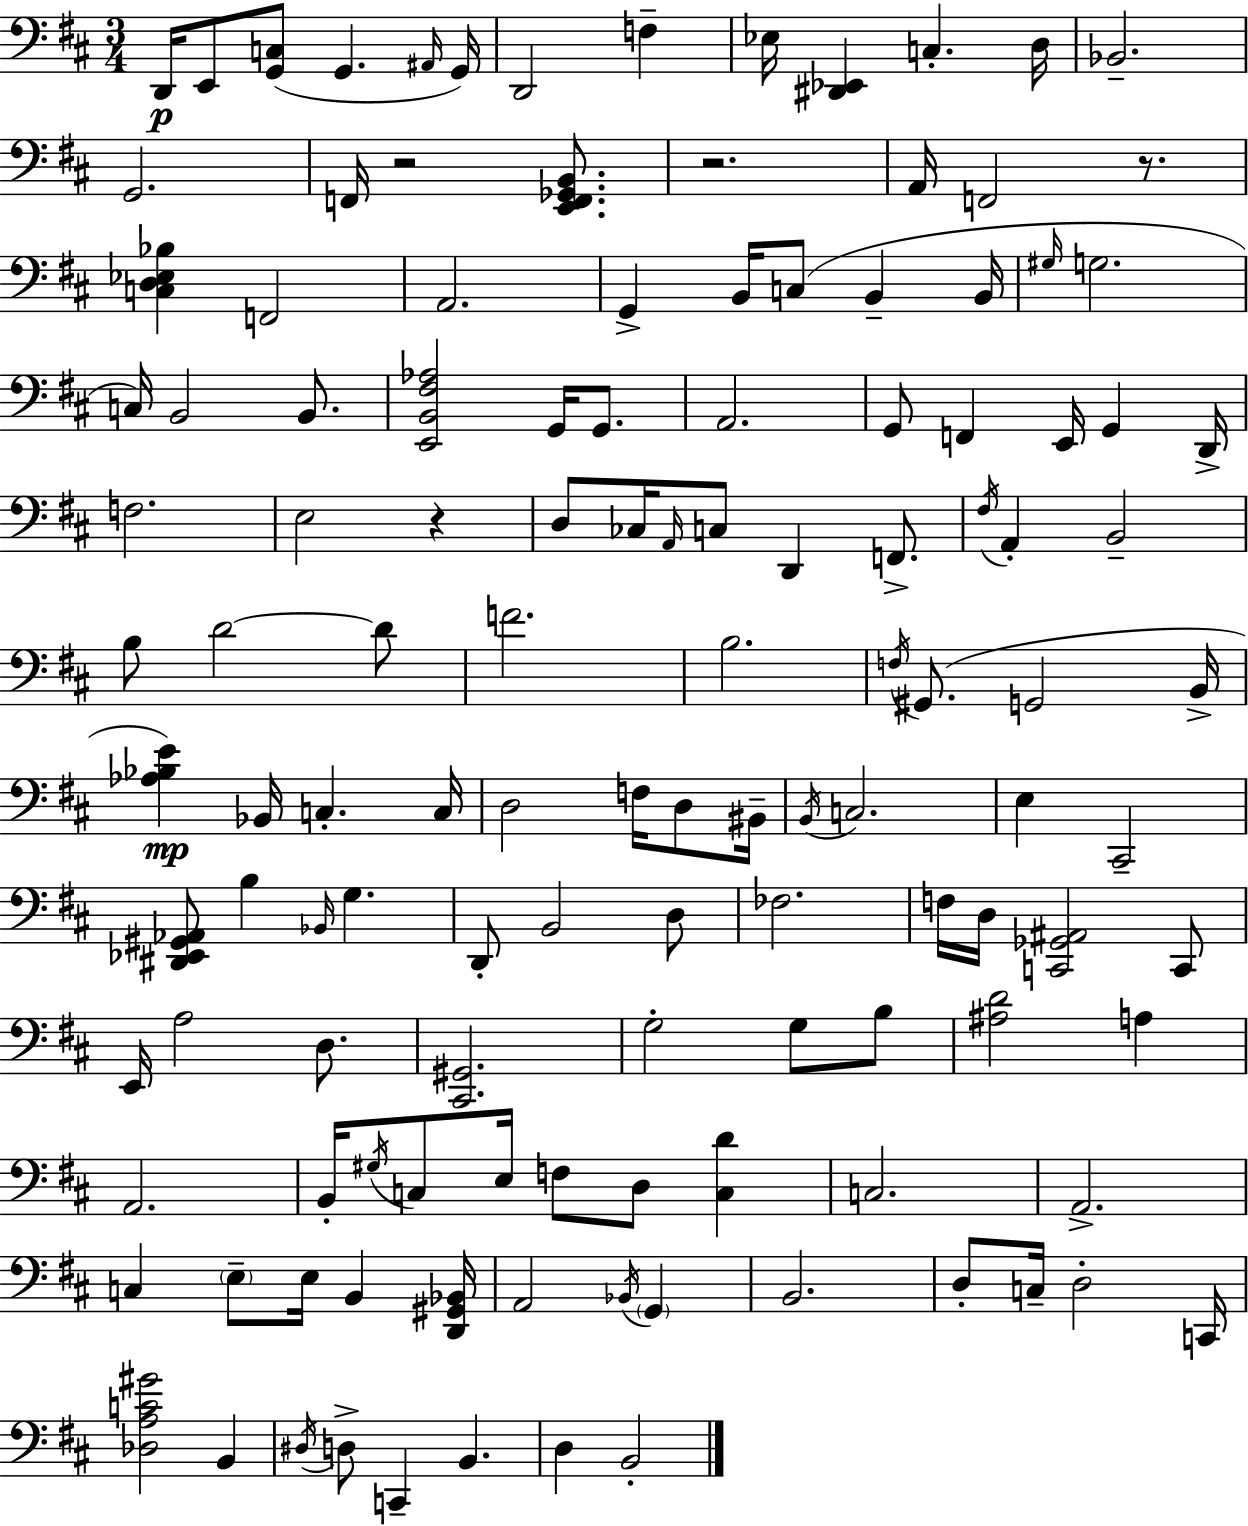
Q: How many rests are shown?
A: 4